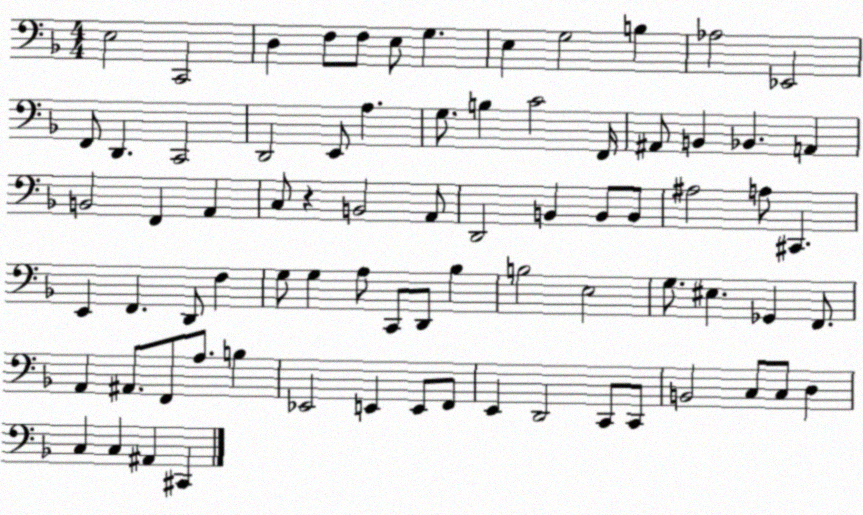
X:1
T:
M:4/4
L:1/8
K:F clef=bass
E,4 C,,4 | D,2 F, F, E, G,3 | E,2 G,4 =B,2 | _A,4 _E,,4 |
F,, D,,3 C,,4 | D,,4 E,, A,3 | G,3/2 =B,2 C4 F,,/2 | ^A,, =B,,2 _B,,3 =A,,2 |
=B,,4 F,,2 A,,2 | C, z2 =B,,4 A,, | D,,4 =B,,2 =B,, =B,, | ^A,4 =A, ^C,,3 |
E,,2 F,,3 D,, F,2 | G, G,2 A, C,, D,, B,2 | =B,4 E,4 | G,3/2 ^E,3 _G,,2 F,,3/2 |
A,,2 ^A,,3/2 F,, =A,3/2 =B,2 | _E,,4 =E,,2 =E,, F,, | E,,2 D,,4 C,, C,, | =B,,4 C, C, D,2 |
C,2 C,2 ^A,,2 ^C,,2 |]